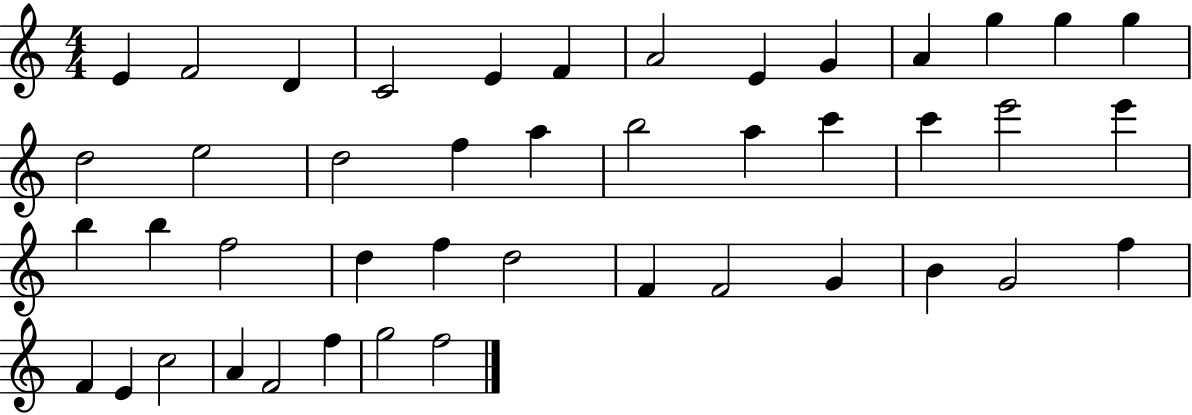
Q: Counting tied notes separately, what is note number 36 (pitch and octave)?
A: F5